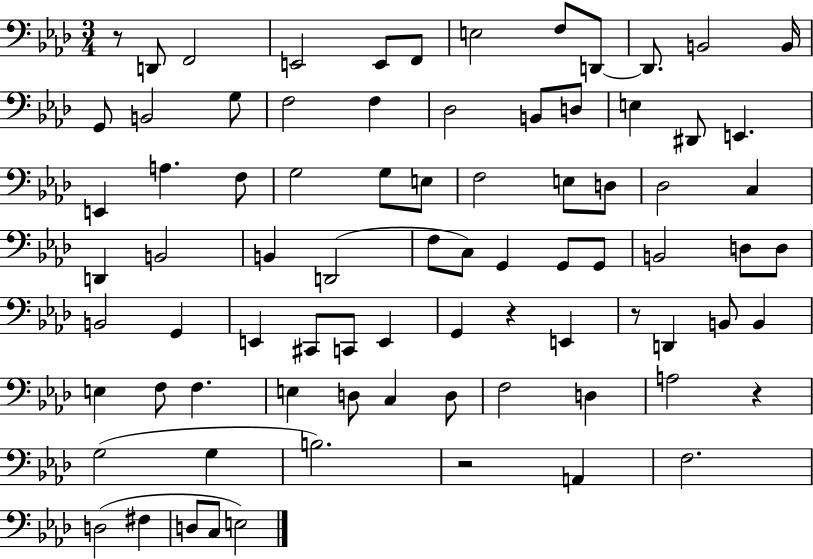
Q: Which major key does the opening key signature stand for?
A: Ab major